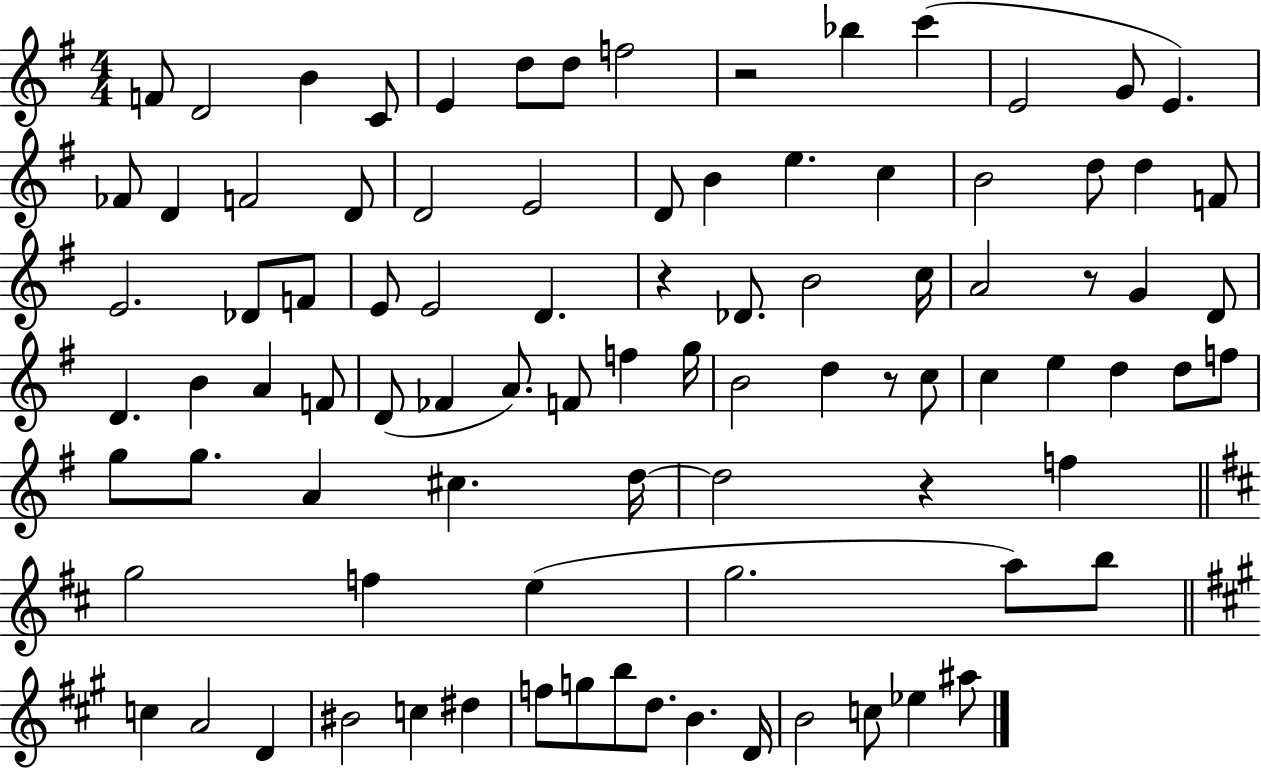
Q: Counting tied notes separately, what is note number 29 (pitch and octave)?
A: Db4